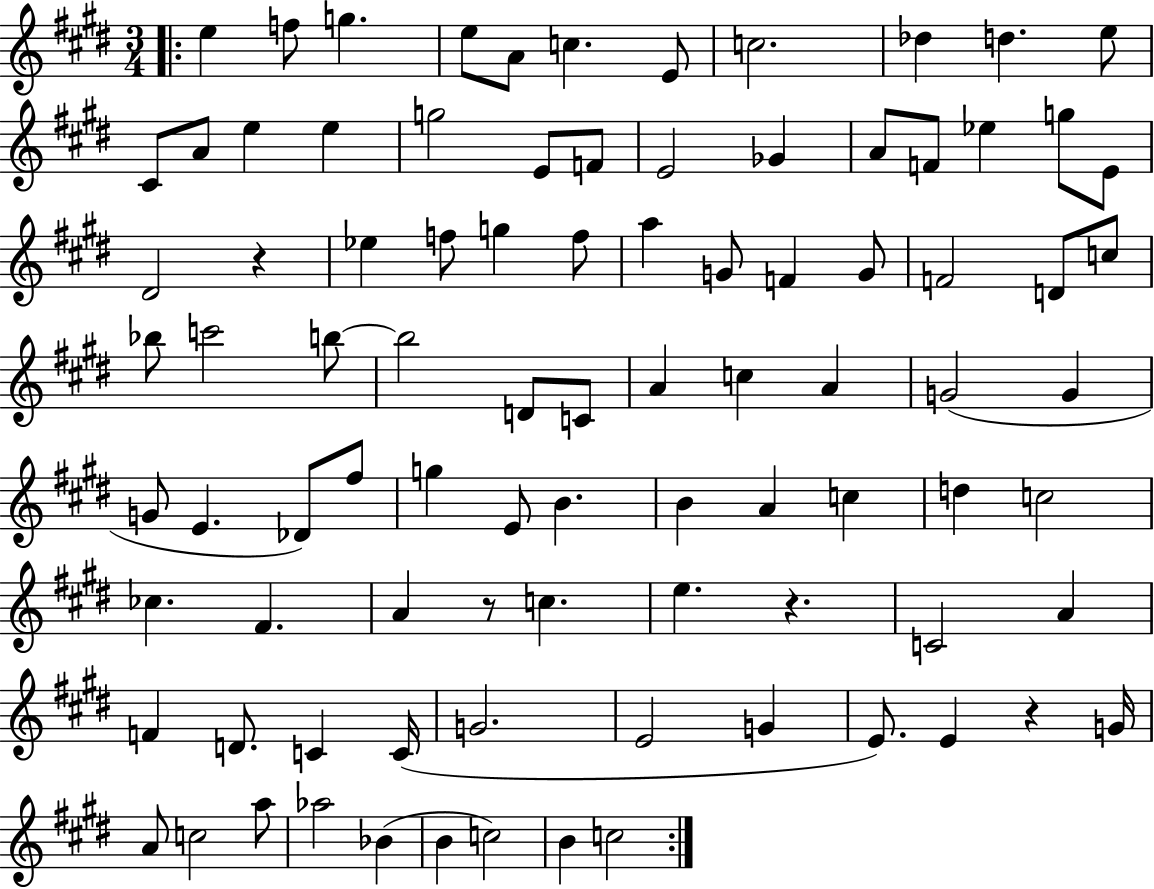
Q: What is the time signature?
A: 3/4